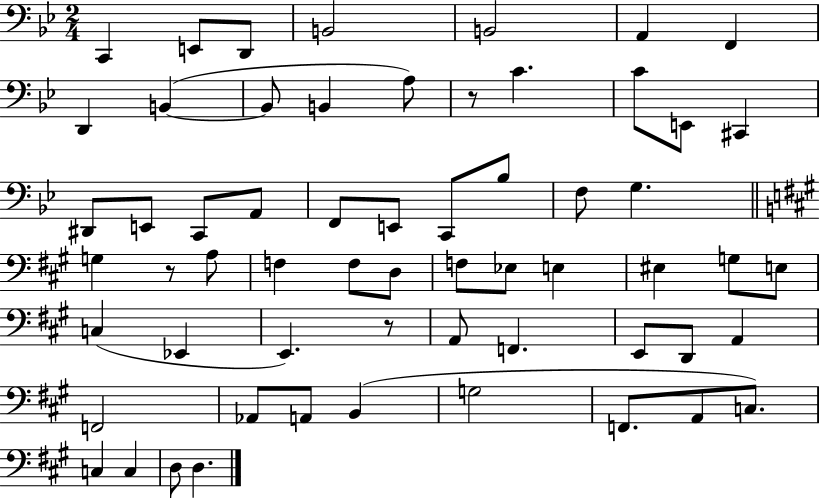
C2/q E2/e D2/e B2/h B2/h A2/q F2/q D2/q B2/q B2/e B2/q A3/e R/e C4/q. C4/e E2/e C#2/q D#2/e E2/e C2/e A2/e F2/e E2/e C2/e Bb3/e F3/e G3/q. G3/q R/e A3/e F3/q F3/e D3/e F3/e Eb3/e E3/q E#3/q G3/e E3/e C3/q Eb2/q E2/q. R/e A2/e F2/q. E2/e D2/e A2/q F2/h Ab2/e A2/e B2/q G3/h F2/e. A2/e C3/e. C3/q C3/q D3/e D3/q.